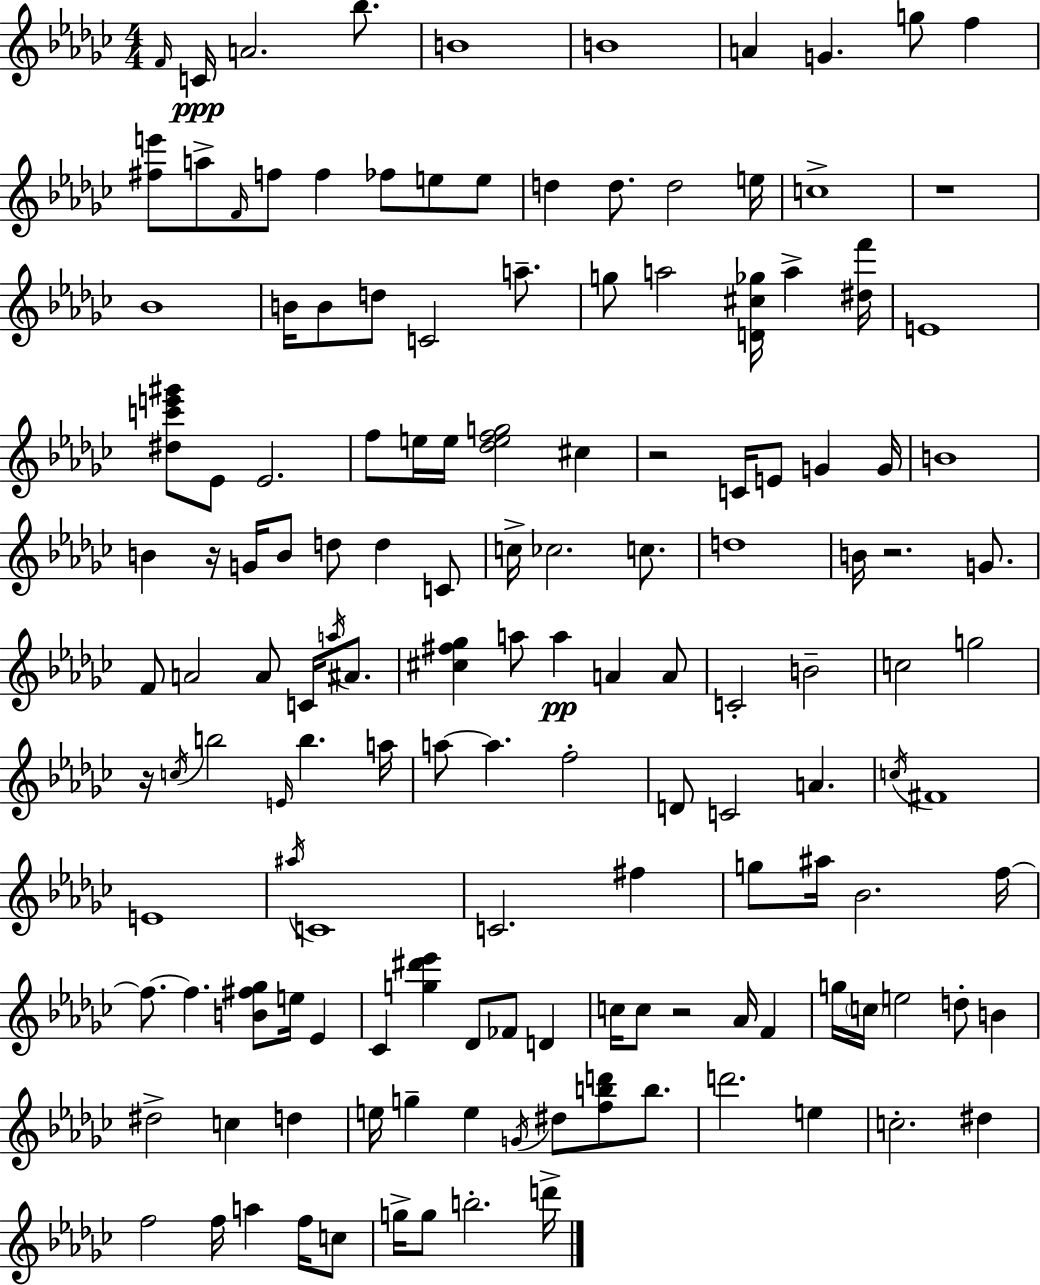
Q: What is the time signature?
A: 4/4